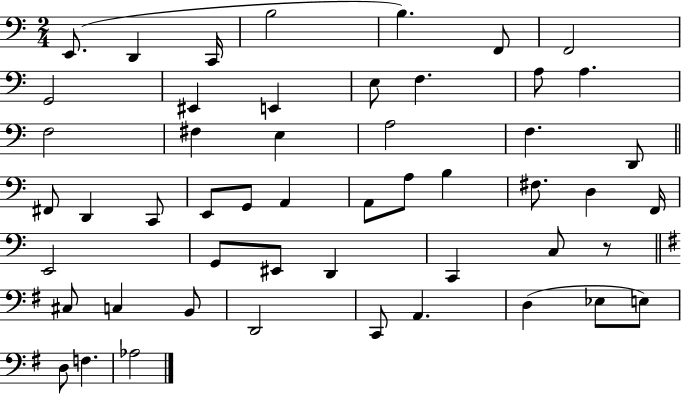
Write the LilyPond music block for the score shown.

{
  \clef bass
  \numericTimeSignature
  \time 2/4
  \key c \major
  e,8.( d,4 c,16 | b2 | b4.) f,8 | f,2 | \break g,2 | eis,4 e,4 | e8 f4. | a8 a4. | \break f2 | fis4 e4 | a2 | f4. d,8 | \break \bar "||" \break \key c \major fis,8 d,4 c,8 | e,8 g,8 a,4 | a,8 a8 b4 | fis8. d4 f,16 | \break e,2 | g,8 eis,8 d,4 | c,4 c8 r8 | \bar "||" \break \key g \major cis8 c4 b,8 | d,2 | c,8 a,4. | d4( ees8 e8) | \break d8 f4. | aes2 | \bar "|."
}